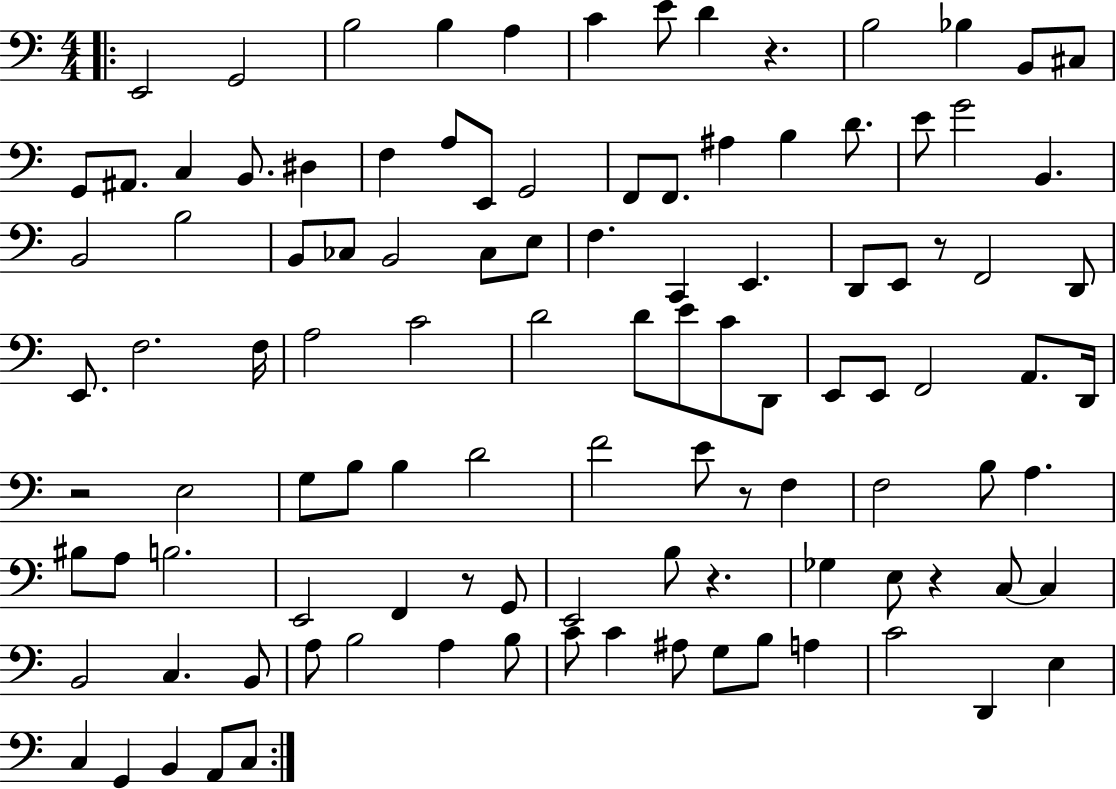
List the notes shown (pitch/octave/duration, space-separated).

E2/h G2/h B3/h B3/q A3/q C4/q E4/e D4/q R/q. B3/h Bb3/q B2/e C#3/e G2/e A#2/e. C3/q B2/e. D#3/q F3/q A3/e E2/e G2/h F2/e F2/e. A#3/q B3/q D4/e. E4/e G4/h B2/q. B2/h B3/h B2/e Cb3/e B2/h Cb3/e E3/e F3/q. C2/q E2/q. D2/e E2/e R/e F2/h D2/e E2/e. F3/h. F3/s A3/h C4/h D4/h D4/e E4/e C4/e D2/e E2/e E2/e F2/h A2/e. D2/s R/h E3/h G3/e B3/e B3/q D4/h F4/h E4/e R/e F3/q F3/h B3/e A3/q. B#3/e A3/e B3/h. E2/h F2/q R/e G2/e E2/h B3/e R/q. Gb3/q E3/e R/q C3/e C3/q B2/h C3/q. B2/e A3/e B3/h A3/q B3/e C4/e C4/q A#3/e G3/e B3/e A3/q C4/h D2/q E3/q C3/q G2/q B2/q A2/e C3/e